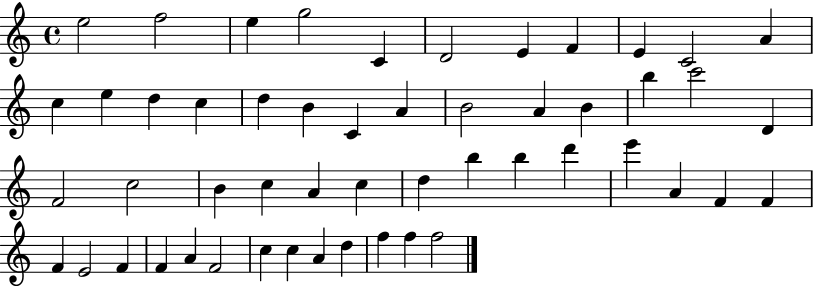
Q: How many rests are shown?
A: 0